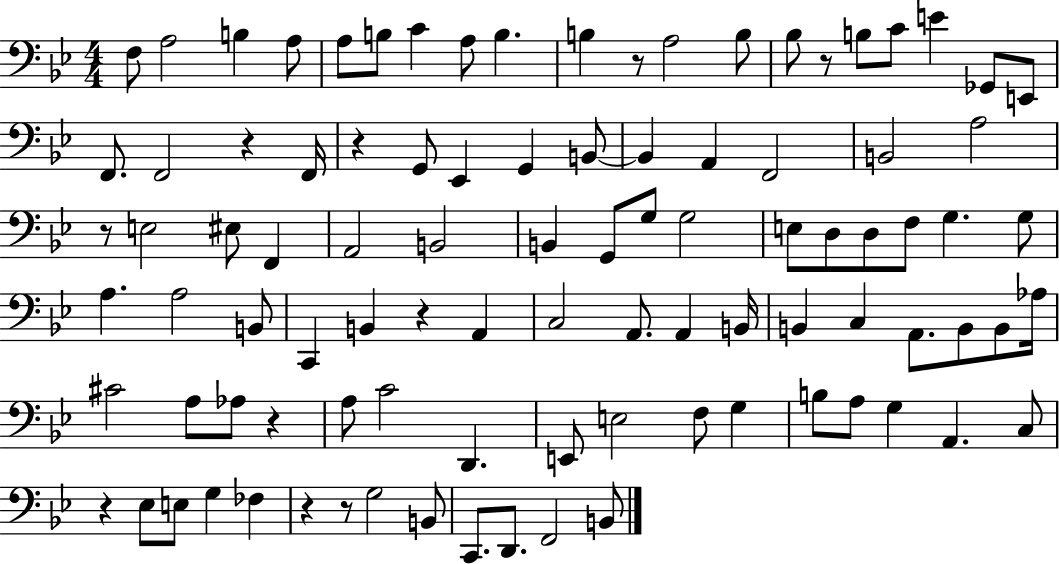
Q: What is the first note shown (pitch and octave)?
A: F3